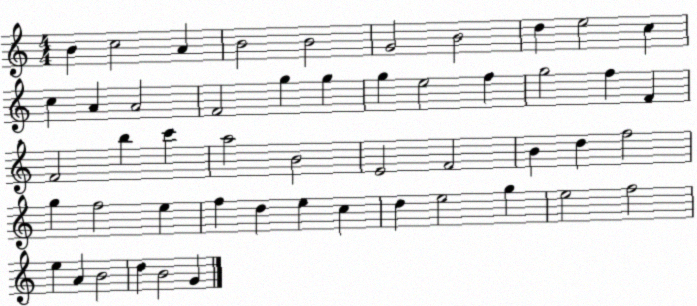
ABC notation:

X:1
T:
M:4/4
L:1/8
K:C
B2 c4 A2 | B4 B4 | G4 B4 | d2 e4 c2 |
c2 A2 A4 | F4 g2 g2 | g2 e4 f2 | g4 f2 F2 |
F4 b2 c'2 | a4 B4 | E4 F4 | B2 d2 f4 |
g2 f4 e2 | f2 d2 e2 c2 | d2 e4 g2 | e4 f4 |
e2 A2 B4 | d2 B4 G2 |]